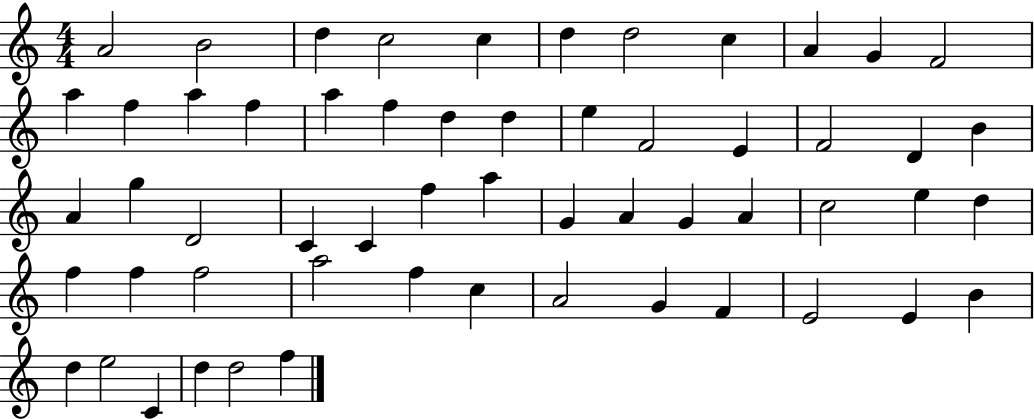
X:1
T:
M:4/4
L:1/8
K:C
A4 B4 | d2 c4 c2 | d2 d4 c2 | A2 G2 F4 |
a2 f2 a2 f2 | a2 f2 d2 d2 | e2 F4 E2 | F4 D2 B2 |
A2 g2 D4 | C2 C2 f2 a2 | G2 A2 G2 A2 | c4 e2 d2 |
f2 f2 f4 | a4 f2 c2 | A4 G2 F2 | E4 E2 B2 |
d2 e4 C2 | d2 d4 f2 |]